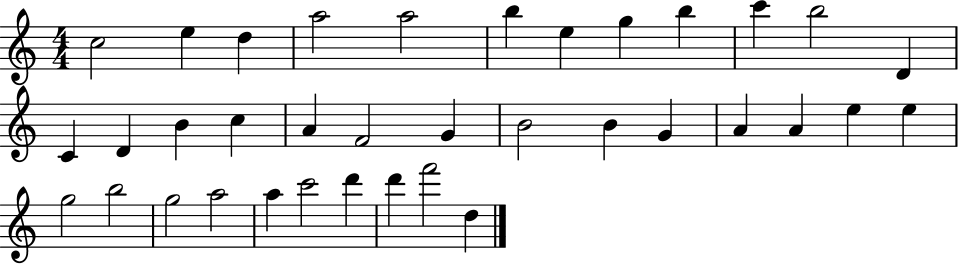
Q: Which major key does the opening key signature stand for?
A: C major